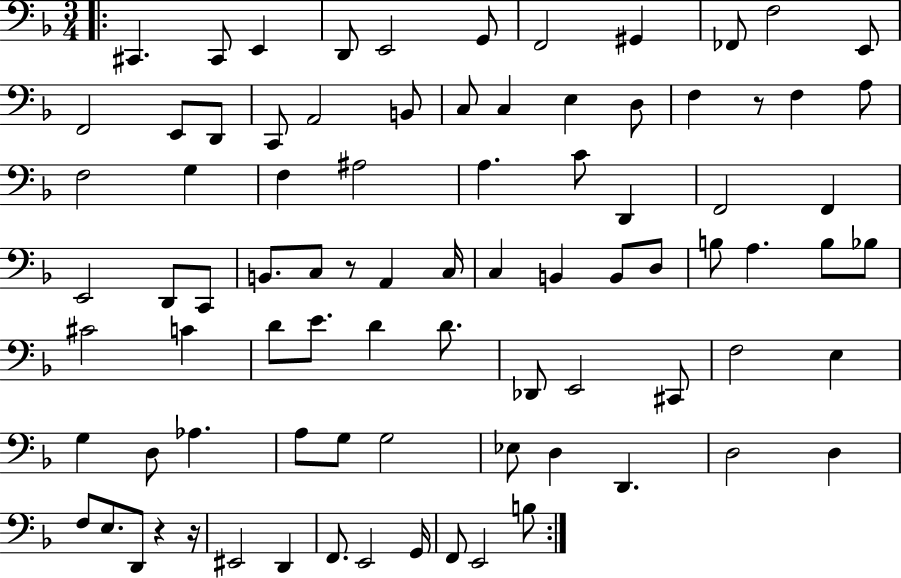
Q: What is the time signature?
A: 3/4